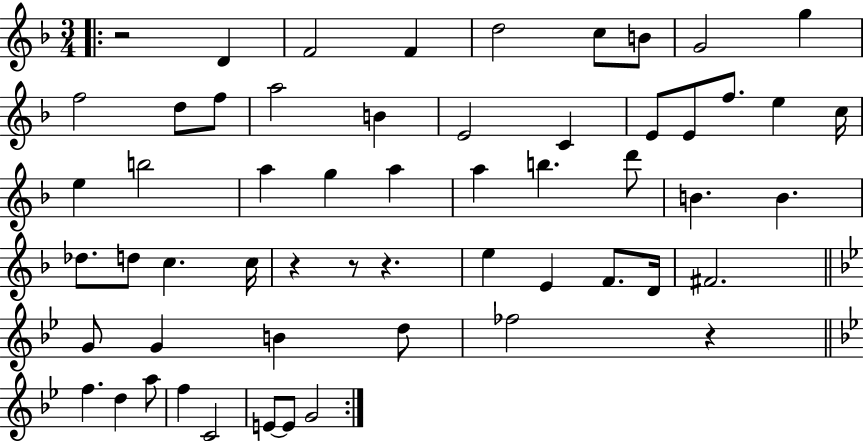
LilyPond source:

{
  \clef treble
  \numericTimeSignature
  \time 3/4
  \key f \major
  \repeat volta 2 { \bar ".|:" r2 d'4 | f'2 f'4 | d''2 c''8 b'8 | g'2 g''4 | \break f''2 d''8 f''8 | a''2 b'4 | e'2 c'4 | e'8 e'8 f''8. e''4 c''16 | \break e''4 b''2 | a''4 g''4 a''4 | a''4 b''4. d'''8 | b'4. b'4. | \break des''8. d''8 c''4. c''16 | r4 r8 r4. | e''4 e'4 f'8. d'16 | fis'2. | \break \bar "||" \break \key bes \major g'8 g'4 b'4 d''8 | fes''2 r4 | \bar "||" \break \key bes \major f''4. d''4 a''8 | f''4 c'2 | e'8~ e'8 g'2 | }
}